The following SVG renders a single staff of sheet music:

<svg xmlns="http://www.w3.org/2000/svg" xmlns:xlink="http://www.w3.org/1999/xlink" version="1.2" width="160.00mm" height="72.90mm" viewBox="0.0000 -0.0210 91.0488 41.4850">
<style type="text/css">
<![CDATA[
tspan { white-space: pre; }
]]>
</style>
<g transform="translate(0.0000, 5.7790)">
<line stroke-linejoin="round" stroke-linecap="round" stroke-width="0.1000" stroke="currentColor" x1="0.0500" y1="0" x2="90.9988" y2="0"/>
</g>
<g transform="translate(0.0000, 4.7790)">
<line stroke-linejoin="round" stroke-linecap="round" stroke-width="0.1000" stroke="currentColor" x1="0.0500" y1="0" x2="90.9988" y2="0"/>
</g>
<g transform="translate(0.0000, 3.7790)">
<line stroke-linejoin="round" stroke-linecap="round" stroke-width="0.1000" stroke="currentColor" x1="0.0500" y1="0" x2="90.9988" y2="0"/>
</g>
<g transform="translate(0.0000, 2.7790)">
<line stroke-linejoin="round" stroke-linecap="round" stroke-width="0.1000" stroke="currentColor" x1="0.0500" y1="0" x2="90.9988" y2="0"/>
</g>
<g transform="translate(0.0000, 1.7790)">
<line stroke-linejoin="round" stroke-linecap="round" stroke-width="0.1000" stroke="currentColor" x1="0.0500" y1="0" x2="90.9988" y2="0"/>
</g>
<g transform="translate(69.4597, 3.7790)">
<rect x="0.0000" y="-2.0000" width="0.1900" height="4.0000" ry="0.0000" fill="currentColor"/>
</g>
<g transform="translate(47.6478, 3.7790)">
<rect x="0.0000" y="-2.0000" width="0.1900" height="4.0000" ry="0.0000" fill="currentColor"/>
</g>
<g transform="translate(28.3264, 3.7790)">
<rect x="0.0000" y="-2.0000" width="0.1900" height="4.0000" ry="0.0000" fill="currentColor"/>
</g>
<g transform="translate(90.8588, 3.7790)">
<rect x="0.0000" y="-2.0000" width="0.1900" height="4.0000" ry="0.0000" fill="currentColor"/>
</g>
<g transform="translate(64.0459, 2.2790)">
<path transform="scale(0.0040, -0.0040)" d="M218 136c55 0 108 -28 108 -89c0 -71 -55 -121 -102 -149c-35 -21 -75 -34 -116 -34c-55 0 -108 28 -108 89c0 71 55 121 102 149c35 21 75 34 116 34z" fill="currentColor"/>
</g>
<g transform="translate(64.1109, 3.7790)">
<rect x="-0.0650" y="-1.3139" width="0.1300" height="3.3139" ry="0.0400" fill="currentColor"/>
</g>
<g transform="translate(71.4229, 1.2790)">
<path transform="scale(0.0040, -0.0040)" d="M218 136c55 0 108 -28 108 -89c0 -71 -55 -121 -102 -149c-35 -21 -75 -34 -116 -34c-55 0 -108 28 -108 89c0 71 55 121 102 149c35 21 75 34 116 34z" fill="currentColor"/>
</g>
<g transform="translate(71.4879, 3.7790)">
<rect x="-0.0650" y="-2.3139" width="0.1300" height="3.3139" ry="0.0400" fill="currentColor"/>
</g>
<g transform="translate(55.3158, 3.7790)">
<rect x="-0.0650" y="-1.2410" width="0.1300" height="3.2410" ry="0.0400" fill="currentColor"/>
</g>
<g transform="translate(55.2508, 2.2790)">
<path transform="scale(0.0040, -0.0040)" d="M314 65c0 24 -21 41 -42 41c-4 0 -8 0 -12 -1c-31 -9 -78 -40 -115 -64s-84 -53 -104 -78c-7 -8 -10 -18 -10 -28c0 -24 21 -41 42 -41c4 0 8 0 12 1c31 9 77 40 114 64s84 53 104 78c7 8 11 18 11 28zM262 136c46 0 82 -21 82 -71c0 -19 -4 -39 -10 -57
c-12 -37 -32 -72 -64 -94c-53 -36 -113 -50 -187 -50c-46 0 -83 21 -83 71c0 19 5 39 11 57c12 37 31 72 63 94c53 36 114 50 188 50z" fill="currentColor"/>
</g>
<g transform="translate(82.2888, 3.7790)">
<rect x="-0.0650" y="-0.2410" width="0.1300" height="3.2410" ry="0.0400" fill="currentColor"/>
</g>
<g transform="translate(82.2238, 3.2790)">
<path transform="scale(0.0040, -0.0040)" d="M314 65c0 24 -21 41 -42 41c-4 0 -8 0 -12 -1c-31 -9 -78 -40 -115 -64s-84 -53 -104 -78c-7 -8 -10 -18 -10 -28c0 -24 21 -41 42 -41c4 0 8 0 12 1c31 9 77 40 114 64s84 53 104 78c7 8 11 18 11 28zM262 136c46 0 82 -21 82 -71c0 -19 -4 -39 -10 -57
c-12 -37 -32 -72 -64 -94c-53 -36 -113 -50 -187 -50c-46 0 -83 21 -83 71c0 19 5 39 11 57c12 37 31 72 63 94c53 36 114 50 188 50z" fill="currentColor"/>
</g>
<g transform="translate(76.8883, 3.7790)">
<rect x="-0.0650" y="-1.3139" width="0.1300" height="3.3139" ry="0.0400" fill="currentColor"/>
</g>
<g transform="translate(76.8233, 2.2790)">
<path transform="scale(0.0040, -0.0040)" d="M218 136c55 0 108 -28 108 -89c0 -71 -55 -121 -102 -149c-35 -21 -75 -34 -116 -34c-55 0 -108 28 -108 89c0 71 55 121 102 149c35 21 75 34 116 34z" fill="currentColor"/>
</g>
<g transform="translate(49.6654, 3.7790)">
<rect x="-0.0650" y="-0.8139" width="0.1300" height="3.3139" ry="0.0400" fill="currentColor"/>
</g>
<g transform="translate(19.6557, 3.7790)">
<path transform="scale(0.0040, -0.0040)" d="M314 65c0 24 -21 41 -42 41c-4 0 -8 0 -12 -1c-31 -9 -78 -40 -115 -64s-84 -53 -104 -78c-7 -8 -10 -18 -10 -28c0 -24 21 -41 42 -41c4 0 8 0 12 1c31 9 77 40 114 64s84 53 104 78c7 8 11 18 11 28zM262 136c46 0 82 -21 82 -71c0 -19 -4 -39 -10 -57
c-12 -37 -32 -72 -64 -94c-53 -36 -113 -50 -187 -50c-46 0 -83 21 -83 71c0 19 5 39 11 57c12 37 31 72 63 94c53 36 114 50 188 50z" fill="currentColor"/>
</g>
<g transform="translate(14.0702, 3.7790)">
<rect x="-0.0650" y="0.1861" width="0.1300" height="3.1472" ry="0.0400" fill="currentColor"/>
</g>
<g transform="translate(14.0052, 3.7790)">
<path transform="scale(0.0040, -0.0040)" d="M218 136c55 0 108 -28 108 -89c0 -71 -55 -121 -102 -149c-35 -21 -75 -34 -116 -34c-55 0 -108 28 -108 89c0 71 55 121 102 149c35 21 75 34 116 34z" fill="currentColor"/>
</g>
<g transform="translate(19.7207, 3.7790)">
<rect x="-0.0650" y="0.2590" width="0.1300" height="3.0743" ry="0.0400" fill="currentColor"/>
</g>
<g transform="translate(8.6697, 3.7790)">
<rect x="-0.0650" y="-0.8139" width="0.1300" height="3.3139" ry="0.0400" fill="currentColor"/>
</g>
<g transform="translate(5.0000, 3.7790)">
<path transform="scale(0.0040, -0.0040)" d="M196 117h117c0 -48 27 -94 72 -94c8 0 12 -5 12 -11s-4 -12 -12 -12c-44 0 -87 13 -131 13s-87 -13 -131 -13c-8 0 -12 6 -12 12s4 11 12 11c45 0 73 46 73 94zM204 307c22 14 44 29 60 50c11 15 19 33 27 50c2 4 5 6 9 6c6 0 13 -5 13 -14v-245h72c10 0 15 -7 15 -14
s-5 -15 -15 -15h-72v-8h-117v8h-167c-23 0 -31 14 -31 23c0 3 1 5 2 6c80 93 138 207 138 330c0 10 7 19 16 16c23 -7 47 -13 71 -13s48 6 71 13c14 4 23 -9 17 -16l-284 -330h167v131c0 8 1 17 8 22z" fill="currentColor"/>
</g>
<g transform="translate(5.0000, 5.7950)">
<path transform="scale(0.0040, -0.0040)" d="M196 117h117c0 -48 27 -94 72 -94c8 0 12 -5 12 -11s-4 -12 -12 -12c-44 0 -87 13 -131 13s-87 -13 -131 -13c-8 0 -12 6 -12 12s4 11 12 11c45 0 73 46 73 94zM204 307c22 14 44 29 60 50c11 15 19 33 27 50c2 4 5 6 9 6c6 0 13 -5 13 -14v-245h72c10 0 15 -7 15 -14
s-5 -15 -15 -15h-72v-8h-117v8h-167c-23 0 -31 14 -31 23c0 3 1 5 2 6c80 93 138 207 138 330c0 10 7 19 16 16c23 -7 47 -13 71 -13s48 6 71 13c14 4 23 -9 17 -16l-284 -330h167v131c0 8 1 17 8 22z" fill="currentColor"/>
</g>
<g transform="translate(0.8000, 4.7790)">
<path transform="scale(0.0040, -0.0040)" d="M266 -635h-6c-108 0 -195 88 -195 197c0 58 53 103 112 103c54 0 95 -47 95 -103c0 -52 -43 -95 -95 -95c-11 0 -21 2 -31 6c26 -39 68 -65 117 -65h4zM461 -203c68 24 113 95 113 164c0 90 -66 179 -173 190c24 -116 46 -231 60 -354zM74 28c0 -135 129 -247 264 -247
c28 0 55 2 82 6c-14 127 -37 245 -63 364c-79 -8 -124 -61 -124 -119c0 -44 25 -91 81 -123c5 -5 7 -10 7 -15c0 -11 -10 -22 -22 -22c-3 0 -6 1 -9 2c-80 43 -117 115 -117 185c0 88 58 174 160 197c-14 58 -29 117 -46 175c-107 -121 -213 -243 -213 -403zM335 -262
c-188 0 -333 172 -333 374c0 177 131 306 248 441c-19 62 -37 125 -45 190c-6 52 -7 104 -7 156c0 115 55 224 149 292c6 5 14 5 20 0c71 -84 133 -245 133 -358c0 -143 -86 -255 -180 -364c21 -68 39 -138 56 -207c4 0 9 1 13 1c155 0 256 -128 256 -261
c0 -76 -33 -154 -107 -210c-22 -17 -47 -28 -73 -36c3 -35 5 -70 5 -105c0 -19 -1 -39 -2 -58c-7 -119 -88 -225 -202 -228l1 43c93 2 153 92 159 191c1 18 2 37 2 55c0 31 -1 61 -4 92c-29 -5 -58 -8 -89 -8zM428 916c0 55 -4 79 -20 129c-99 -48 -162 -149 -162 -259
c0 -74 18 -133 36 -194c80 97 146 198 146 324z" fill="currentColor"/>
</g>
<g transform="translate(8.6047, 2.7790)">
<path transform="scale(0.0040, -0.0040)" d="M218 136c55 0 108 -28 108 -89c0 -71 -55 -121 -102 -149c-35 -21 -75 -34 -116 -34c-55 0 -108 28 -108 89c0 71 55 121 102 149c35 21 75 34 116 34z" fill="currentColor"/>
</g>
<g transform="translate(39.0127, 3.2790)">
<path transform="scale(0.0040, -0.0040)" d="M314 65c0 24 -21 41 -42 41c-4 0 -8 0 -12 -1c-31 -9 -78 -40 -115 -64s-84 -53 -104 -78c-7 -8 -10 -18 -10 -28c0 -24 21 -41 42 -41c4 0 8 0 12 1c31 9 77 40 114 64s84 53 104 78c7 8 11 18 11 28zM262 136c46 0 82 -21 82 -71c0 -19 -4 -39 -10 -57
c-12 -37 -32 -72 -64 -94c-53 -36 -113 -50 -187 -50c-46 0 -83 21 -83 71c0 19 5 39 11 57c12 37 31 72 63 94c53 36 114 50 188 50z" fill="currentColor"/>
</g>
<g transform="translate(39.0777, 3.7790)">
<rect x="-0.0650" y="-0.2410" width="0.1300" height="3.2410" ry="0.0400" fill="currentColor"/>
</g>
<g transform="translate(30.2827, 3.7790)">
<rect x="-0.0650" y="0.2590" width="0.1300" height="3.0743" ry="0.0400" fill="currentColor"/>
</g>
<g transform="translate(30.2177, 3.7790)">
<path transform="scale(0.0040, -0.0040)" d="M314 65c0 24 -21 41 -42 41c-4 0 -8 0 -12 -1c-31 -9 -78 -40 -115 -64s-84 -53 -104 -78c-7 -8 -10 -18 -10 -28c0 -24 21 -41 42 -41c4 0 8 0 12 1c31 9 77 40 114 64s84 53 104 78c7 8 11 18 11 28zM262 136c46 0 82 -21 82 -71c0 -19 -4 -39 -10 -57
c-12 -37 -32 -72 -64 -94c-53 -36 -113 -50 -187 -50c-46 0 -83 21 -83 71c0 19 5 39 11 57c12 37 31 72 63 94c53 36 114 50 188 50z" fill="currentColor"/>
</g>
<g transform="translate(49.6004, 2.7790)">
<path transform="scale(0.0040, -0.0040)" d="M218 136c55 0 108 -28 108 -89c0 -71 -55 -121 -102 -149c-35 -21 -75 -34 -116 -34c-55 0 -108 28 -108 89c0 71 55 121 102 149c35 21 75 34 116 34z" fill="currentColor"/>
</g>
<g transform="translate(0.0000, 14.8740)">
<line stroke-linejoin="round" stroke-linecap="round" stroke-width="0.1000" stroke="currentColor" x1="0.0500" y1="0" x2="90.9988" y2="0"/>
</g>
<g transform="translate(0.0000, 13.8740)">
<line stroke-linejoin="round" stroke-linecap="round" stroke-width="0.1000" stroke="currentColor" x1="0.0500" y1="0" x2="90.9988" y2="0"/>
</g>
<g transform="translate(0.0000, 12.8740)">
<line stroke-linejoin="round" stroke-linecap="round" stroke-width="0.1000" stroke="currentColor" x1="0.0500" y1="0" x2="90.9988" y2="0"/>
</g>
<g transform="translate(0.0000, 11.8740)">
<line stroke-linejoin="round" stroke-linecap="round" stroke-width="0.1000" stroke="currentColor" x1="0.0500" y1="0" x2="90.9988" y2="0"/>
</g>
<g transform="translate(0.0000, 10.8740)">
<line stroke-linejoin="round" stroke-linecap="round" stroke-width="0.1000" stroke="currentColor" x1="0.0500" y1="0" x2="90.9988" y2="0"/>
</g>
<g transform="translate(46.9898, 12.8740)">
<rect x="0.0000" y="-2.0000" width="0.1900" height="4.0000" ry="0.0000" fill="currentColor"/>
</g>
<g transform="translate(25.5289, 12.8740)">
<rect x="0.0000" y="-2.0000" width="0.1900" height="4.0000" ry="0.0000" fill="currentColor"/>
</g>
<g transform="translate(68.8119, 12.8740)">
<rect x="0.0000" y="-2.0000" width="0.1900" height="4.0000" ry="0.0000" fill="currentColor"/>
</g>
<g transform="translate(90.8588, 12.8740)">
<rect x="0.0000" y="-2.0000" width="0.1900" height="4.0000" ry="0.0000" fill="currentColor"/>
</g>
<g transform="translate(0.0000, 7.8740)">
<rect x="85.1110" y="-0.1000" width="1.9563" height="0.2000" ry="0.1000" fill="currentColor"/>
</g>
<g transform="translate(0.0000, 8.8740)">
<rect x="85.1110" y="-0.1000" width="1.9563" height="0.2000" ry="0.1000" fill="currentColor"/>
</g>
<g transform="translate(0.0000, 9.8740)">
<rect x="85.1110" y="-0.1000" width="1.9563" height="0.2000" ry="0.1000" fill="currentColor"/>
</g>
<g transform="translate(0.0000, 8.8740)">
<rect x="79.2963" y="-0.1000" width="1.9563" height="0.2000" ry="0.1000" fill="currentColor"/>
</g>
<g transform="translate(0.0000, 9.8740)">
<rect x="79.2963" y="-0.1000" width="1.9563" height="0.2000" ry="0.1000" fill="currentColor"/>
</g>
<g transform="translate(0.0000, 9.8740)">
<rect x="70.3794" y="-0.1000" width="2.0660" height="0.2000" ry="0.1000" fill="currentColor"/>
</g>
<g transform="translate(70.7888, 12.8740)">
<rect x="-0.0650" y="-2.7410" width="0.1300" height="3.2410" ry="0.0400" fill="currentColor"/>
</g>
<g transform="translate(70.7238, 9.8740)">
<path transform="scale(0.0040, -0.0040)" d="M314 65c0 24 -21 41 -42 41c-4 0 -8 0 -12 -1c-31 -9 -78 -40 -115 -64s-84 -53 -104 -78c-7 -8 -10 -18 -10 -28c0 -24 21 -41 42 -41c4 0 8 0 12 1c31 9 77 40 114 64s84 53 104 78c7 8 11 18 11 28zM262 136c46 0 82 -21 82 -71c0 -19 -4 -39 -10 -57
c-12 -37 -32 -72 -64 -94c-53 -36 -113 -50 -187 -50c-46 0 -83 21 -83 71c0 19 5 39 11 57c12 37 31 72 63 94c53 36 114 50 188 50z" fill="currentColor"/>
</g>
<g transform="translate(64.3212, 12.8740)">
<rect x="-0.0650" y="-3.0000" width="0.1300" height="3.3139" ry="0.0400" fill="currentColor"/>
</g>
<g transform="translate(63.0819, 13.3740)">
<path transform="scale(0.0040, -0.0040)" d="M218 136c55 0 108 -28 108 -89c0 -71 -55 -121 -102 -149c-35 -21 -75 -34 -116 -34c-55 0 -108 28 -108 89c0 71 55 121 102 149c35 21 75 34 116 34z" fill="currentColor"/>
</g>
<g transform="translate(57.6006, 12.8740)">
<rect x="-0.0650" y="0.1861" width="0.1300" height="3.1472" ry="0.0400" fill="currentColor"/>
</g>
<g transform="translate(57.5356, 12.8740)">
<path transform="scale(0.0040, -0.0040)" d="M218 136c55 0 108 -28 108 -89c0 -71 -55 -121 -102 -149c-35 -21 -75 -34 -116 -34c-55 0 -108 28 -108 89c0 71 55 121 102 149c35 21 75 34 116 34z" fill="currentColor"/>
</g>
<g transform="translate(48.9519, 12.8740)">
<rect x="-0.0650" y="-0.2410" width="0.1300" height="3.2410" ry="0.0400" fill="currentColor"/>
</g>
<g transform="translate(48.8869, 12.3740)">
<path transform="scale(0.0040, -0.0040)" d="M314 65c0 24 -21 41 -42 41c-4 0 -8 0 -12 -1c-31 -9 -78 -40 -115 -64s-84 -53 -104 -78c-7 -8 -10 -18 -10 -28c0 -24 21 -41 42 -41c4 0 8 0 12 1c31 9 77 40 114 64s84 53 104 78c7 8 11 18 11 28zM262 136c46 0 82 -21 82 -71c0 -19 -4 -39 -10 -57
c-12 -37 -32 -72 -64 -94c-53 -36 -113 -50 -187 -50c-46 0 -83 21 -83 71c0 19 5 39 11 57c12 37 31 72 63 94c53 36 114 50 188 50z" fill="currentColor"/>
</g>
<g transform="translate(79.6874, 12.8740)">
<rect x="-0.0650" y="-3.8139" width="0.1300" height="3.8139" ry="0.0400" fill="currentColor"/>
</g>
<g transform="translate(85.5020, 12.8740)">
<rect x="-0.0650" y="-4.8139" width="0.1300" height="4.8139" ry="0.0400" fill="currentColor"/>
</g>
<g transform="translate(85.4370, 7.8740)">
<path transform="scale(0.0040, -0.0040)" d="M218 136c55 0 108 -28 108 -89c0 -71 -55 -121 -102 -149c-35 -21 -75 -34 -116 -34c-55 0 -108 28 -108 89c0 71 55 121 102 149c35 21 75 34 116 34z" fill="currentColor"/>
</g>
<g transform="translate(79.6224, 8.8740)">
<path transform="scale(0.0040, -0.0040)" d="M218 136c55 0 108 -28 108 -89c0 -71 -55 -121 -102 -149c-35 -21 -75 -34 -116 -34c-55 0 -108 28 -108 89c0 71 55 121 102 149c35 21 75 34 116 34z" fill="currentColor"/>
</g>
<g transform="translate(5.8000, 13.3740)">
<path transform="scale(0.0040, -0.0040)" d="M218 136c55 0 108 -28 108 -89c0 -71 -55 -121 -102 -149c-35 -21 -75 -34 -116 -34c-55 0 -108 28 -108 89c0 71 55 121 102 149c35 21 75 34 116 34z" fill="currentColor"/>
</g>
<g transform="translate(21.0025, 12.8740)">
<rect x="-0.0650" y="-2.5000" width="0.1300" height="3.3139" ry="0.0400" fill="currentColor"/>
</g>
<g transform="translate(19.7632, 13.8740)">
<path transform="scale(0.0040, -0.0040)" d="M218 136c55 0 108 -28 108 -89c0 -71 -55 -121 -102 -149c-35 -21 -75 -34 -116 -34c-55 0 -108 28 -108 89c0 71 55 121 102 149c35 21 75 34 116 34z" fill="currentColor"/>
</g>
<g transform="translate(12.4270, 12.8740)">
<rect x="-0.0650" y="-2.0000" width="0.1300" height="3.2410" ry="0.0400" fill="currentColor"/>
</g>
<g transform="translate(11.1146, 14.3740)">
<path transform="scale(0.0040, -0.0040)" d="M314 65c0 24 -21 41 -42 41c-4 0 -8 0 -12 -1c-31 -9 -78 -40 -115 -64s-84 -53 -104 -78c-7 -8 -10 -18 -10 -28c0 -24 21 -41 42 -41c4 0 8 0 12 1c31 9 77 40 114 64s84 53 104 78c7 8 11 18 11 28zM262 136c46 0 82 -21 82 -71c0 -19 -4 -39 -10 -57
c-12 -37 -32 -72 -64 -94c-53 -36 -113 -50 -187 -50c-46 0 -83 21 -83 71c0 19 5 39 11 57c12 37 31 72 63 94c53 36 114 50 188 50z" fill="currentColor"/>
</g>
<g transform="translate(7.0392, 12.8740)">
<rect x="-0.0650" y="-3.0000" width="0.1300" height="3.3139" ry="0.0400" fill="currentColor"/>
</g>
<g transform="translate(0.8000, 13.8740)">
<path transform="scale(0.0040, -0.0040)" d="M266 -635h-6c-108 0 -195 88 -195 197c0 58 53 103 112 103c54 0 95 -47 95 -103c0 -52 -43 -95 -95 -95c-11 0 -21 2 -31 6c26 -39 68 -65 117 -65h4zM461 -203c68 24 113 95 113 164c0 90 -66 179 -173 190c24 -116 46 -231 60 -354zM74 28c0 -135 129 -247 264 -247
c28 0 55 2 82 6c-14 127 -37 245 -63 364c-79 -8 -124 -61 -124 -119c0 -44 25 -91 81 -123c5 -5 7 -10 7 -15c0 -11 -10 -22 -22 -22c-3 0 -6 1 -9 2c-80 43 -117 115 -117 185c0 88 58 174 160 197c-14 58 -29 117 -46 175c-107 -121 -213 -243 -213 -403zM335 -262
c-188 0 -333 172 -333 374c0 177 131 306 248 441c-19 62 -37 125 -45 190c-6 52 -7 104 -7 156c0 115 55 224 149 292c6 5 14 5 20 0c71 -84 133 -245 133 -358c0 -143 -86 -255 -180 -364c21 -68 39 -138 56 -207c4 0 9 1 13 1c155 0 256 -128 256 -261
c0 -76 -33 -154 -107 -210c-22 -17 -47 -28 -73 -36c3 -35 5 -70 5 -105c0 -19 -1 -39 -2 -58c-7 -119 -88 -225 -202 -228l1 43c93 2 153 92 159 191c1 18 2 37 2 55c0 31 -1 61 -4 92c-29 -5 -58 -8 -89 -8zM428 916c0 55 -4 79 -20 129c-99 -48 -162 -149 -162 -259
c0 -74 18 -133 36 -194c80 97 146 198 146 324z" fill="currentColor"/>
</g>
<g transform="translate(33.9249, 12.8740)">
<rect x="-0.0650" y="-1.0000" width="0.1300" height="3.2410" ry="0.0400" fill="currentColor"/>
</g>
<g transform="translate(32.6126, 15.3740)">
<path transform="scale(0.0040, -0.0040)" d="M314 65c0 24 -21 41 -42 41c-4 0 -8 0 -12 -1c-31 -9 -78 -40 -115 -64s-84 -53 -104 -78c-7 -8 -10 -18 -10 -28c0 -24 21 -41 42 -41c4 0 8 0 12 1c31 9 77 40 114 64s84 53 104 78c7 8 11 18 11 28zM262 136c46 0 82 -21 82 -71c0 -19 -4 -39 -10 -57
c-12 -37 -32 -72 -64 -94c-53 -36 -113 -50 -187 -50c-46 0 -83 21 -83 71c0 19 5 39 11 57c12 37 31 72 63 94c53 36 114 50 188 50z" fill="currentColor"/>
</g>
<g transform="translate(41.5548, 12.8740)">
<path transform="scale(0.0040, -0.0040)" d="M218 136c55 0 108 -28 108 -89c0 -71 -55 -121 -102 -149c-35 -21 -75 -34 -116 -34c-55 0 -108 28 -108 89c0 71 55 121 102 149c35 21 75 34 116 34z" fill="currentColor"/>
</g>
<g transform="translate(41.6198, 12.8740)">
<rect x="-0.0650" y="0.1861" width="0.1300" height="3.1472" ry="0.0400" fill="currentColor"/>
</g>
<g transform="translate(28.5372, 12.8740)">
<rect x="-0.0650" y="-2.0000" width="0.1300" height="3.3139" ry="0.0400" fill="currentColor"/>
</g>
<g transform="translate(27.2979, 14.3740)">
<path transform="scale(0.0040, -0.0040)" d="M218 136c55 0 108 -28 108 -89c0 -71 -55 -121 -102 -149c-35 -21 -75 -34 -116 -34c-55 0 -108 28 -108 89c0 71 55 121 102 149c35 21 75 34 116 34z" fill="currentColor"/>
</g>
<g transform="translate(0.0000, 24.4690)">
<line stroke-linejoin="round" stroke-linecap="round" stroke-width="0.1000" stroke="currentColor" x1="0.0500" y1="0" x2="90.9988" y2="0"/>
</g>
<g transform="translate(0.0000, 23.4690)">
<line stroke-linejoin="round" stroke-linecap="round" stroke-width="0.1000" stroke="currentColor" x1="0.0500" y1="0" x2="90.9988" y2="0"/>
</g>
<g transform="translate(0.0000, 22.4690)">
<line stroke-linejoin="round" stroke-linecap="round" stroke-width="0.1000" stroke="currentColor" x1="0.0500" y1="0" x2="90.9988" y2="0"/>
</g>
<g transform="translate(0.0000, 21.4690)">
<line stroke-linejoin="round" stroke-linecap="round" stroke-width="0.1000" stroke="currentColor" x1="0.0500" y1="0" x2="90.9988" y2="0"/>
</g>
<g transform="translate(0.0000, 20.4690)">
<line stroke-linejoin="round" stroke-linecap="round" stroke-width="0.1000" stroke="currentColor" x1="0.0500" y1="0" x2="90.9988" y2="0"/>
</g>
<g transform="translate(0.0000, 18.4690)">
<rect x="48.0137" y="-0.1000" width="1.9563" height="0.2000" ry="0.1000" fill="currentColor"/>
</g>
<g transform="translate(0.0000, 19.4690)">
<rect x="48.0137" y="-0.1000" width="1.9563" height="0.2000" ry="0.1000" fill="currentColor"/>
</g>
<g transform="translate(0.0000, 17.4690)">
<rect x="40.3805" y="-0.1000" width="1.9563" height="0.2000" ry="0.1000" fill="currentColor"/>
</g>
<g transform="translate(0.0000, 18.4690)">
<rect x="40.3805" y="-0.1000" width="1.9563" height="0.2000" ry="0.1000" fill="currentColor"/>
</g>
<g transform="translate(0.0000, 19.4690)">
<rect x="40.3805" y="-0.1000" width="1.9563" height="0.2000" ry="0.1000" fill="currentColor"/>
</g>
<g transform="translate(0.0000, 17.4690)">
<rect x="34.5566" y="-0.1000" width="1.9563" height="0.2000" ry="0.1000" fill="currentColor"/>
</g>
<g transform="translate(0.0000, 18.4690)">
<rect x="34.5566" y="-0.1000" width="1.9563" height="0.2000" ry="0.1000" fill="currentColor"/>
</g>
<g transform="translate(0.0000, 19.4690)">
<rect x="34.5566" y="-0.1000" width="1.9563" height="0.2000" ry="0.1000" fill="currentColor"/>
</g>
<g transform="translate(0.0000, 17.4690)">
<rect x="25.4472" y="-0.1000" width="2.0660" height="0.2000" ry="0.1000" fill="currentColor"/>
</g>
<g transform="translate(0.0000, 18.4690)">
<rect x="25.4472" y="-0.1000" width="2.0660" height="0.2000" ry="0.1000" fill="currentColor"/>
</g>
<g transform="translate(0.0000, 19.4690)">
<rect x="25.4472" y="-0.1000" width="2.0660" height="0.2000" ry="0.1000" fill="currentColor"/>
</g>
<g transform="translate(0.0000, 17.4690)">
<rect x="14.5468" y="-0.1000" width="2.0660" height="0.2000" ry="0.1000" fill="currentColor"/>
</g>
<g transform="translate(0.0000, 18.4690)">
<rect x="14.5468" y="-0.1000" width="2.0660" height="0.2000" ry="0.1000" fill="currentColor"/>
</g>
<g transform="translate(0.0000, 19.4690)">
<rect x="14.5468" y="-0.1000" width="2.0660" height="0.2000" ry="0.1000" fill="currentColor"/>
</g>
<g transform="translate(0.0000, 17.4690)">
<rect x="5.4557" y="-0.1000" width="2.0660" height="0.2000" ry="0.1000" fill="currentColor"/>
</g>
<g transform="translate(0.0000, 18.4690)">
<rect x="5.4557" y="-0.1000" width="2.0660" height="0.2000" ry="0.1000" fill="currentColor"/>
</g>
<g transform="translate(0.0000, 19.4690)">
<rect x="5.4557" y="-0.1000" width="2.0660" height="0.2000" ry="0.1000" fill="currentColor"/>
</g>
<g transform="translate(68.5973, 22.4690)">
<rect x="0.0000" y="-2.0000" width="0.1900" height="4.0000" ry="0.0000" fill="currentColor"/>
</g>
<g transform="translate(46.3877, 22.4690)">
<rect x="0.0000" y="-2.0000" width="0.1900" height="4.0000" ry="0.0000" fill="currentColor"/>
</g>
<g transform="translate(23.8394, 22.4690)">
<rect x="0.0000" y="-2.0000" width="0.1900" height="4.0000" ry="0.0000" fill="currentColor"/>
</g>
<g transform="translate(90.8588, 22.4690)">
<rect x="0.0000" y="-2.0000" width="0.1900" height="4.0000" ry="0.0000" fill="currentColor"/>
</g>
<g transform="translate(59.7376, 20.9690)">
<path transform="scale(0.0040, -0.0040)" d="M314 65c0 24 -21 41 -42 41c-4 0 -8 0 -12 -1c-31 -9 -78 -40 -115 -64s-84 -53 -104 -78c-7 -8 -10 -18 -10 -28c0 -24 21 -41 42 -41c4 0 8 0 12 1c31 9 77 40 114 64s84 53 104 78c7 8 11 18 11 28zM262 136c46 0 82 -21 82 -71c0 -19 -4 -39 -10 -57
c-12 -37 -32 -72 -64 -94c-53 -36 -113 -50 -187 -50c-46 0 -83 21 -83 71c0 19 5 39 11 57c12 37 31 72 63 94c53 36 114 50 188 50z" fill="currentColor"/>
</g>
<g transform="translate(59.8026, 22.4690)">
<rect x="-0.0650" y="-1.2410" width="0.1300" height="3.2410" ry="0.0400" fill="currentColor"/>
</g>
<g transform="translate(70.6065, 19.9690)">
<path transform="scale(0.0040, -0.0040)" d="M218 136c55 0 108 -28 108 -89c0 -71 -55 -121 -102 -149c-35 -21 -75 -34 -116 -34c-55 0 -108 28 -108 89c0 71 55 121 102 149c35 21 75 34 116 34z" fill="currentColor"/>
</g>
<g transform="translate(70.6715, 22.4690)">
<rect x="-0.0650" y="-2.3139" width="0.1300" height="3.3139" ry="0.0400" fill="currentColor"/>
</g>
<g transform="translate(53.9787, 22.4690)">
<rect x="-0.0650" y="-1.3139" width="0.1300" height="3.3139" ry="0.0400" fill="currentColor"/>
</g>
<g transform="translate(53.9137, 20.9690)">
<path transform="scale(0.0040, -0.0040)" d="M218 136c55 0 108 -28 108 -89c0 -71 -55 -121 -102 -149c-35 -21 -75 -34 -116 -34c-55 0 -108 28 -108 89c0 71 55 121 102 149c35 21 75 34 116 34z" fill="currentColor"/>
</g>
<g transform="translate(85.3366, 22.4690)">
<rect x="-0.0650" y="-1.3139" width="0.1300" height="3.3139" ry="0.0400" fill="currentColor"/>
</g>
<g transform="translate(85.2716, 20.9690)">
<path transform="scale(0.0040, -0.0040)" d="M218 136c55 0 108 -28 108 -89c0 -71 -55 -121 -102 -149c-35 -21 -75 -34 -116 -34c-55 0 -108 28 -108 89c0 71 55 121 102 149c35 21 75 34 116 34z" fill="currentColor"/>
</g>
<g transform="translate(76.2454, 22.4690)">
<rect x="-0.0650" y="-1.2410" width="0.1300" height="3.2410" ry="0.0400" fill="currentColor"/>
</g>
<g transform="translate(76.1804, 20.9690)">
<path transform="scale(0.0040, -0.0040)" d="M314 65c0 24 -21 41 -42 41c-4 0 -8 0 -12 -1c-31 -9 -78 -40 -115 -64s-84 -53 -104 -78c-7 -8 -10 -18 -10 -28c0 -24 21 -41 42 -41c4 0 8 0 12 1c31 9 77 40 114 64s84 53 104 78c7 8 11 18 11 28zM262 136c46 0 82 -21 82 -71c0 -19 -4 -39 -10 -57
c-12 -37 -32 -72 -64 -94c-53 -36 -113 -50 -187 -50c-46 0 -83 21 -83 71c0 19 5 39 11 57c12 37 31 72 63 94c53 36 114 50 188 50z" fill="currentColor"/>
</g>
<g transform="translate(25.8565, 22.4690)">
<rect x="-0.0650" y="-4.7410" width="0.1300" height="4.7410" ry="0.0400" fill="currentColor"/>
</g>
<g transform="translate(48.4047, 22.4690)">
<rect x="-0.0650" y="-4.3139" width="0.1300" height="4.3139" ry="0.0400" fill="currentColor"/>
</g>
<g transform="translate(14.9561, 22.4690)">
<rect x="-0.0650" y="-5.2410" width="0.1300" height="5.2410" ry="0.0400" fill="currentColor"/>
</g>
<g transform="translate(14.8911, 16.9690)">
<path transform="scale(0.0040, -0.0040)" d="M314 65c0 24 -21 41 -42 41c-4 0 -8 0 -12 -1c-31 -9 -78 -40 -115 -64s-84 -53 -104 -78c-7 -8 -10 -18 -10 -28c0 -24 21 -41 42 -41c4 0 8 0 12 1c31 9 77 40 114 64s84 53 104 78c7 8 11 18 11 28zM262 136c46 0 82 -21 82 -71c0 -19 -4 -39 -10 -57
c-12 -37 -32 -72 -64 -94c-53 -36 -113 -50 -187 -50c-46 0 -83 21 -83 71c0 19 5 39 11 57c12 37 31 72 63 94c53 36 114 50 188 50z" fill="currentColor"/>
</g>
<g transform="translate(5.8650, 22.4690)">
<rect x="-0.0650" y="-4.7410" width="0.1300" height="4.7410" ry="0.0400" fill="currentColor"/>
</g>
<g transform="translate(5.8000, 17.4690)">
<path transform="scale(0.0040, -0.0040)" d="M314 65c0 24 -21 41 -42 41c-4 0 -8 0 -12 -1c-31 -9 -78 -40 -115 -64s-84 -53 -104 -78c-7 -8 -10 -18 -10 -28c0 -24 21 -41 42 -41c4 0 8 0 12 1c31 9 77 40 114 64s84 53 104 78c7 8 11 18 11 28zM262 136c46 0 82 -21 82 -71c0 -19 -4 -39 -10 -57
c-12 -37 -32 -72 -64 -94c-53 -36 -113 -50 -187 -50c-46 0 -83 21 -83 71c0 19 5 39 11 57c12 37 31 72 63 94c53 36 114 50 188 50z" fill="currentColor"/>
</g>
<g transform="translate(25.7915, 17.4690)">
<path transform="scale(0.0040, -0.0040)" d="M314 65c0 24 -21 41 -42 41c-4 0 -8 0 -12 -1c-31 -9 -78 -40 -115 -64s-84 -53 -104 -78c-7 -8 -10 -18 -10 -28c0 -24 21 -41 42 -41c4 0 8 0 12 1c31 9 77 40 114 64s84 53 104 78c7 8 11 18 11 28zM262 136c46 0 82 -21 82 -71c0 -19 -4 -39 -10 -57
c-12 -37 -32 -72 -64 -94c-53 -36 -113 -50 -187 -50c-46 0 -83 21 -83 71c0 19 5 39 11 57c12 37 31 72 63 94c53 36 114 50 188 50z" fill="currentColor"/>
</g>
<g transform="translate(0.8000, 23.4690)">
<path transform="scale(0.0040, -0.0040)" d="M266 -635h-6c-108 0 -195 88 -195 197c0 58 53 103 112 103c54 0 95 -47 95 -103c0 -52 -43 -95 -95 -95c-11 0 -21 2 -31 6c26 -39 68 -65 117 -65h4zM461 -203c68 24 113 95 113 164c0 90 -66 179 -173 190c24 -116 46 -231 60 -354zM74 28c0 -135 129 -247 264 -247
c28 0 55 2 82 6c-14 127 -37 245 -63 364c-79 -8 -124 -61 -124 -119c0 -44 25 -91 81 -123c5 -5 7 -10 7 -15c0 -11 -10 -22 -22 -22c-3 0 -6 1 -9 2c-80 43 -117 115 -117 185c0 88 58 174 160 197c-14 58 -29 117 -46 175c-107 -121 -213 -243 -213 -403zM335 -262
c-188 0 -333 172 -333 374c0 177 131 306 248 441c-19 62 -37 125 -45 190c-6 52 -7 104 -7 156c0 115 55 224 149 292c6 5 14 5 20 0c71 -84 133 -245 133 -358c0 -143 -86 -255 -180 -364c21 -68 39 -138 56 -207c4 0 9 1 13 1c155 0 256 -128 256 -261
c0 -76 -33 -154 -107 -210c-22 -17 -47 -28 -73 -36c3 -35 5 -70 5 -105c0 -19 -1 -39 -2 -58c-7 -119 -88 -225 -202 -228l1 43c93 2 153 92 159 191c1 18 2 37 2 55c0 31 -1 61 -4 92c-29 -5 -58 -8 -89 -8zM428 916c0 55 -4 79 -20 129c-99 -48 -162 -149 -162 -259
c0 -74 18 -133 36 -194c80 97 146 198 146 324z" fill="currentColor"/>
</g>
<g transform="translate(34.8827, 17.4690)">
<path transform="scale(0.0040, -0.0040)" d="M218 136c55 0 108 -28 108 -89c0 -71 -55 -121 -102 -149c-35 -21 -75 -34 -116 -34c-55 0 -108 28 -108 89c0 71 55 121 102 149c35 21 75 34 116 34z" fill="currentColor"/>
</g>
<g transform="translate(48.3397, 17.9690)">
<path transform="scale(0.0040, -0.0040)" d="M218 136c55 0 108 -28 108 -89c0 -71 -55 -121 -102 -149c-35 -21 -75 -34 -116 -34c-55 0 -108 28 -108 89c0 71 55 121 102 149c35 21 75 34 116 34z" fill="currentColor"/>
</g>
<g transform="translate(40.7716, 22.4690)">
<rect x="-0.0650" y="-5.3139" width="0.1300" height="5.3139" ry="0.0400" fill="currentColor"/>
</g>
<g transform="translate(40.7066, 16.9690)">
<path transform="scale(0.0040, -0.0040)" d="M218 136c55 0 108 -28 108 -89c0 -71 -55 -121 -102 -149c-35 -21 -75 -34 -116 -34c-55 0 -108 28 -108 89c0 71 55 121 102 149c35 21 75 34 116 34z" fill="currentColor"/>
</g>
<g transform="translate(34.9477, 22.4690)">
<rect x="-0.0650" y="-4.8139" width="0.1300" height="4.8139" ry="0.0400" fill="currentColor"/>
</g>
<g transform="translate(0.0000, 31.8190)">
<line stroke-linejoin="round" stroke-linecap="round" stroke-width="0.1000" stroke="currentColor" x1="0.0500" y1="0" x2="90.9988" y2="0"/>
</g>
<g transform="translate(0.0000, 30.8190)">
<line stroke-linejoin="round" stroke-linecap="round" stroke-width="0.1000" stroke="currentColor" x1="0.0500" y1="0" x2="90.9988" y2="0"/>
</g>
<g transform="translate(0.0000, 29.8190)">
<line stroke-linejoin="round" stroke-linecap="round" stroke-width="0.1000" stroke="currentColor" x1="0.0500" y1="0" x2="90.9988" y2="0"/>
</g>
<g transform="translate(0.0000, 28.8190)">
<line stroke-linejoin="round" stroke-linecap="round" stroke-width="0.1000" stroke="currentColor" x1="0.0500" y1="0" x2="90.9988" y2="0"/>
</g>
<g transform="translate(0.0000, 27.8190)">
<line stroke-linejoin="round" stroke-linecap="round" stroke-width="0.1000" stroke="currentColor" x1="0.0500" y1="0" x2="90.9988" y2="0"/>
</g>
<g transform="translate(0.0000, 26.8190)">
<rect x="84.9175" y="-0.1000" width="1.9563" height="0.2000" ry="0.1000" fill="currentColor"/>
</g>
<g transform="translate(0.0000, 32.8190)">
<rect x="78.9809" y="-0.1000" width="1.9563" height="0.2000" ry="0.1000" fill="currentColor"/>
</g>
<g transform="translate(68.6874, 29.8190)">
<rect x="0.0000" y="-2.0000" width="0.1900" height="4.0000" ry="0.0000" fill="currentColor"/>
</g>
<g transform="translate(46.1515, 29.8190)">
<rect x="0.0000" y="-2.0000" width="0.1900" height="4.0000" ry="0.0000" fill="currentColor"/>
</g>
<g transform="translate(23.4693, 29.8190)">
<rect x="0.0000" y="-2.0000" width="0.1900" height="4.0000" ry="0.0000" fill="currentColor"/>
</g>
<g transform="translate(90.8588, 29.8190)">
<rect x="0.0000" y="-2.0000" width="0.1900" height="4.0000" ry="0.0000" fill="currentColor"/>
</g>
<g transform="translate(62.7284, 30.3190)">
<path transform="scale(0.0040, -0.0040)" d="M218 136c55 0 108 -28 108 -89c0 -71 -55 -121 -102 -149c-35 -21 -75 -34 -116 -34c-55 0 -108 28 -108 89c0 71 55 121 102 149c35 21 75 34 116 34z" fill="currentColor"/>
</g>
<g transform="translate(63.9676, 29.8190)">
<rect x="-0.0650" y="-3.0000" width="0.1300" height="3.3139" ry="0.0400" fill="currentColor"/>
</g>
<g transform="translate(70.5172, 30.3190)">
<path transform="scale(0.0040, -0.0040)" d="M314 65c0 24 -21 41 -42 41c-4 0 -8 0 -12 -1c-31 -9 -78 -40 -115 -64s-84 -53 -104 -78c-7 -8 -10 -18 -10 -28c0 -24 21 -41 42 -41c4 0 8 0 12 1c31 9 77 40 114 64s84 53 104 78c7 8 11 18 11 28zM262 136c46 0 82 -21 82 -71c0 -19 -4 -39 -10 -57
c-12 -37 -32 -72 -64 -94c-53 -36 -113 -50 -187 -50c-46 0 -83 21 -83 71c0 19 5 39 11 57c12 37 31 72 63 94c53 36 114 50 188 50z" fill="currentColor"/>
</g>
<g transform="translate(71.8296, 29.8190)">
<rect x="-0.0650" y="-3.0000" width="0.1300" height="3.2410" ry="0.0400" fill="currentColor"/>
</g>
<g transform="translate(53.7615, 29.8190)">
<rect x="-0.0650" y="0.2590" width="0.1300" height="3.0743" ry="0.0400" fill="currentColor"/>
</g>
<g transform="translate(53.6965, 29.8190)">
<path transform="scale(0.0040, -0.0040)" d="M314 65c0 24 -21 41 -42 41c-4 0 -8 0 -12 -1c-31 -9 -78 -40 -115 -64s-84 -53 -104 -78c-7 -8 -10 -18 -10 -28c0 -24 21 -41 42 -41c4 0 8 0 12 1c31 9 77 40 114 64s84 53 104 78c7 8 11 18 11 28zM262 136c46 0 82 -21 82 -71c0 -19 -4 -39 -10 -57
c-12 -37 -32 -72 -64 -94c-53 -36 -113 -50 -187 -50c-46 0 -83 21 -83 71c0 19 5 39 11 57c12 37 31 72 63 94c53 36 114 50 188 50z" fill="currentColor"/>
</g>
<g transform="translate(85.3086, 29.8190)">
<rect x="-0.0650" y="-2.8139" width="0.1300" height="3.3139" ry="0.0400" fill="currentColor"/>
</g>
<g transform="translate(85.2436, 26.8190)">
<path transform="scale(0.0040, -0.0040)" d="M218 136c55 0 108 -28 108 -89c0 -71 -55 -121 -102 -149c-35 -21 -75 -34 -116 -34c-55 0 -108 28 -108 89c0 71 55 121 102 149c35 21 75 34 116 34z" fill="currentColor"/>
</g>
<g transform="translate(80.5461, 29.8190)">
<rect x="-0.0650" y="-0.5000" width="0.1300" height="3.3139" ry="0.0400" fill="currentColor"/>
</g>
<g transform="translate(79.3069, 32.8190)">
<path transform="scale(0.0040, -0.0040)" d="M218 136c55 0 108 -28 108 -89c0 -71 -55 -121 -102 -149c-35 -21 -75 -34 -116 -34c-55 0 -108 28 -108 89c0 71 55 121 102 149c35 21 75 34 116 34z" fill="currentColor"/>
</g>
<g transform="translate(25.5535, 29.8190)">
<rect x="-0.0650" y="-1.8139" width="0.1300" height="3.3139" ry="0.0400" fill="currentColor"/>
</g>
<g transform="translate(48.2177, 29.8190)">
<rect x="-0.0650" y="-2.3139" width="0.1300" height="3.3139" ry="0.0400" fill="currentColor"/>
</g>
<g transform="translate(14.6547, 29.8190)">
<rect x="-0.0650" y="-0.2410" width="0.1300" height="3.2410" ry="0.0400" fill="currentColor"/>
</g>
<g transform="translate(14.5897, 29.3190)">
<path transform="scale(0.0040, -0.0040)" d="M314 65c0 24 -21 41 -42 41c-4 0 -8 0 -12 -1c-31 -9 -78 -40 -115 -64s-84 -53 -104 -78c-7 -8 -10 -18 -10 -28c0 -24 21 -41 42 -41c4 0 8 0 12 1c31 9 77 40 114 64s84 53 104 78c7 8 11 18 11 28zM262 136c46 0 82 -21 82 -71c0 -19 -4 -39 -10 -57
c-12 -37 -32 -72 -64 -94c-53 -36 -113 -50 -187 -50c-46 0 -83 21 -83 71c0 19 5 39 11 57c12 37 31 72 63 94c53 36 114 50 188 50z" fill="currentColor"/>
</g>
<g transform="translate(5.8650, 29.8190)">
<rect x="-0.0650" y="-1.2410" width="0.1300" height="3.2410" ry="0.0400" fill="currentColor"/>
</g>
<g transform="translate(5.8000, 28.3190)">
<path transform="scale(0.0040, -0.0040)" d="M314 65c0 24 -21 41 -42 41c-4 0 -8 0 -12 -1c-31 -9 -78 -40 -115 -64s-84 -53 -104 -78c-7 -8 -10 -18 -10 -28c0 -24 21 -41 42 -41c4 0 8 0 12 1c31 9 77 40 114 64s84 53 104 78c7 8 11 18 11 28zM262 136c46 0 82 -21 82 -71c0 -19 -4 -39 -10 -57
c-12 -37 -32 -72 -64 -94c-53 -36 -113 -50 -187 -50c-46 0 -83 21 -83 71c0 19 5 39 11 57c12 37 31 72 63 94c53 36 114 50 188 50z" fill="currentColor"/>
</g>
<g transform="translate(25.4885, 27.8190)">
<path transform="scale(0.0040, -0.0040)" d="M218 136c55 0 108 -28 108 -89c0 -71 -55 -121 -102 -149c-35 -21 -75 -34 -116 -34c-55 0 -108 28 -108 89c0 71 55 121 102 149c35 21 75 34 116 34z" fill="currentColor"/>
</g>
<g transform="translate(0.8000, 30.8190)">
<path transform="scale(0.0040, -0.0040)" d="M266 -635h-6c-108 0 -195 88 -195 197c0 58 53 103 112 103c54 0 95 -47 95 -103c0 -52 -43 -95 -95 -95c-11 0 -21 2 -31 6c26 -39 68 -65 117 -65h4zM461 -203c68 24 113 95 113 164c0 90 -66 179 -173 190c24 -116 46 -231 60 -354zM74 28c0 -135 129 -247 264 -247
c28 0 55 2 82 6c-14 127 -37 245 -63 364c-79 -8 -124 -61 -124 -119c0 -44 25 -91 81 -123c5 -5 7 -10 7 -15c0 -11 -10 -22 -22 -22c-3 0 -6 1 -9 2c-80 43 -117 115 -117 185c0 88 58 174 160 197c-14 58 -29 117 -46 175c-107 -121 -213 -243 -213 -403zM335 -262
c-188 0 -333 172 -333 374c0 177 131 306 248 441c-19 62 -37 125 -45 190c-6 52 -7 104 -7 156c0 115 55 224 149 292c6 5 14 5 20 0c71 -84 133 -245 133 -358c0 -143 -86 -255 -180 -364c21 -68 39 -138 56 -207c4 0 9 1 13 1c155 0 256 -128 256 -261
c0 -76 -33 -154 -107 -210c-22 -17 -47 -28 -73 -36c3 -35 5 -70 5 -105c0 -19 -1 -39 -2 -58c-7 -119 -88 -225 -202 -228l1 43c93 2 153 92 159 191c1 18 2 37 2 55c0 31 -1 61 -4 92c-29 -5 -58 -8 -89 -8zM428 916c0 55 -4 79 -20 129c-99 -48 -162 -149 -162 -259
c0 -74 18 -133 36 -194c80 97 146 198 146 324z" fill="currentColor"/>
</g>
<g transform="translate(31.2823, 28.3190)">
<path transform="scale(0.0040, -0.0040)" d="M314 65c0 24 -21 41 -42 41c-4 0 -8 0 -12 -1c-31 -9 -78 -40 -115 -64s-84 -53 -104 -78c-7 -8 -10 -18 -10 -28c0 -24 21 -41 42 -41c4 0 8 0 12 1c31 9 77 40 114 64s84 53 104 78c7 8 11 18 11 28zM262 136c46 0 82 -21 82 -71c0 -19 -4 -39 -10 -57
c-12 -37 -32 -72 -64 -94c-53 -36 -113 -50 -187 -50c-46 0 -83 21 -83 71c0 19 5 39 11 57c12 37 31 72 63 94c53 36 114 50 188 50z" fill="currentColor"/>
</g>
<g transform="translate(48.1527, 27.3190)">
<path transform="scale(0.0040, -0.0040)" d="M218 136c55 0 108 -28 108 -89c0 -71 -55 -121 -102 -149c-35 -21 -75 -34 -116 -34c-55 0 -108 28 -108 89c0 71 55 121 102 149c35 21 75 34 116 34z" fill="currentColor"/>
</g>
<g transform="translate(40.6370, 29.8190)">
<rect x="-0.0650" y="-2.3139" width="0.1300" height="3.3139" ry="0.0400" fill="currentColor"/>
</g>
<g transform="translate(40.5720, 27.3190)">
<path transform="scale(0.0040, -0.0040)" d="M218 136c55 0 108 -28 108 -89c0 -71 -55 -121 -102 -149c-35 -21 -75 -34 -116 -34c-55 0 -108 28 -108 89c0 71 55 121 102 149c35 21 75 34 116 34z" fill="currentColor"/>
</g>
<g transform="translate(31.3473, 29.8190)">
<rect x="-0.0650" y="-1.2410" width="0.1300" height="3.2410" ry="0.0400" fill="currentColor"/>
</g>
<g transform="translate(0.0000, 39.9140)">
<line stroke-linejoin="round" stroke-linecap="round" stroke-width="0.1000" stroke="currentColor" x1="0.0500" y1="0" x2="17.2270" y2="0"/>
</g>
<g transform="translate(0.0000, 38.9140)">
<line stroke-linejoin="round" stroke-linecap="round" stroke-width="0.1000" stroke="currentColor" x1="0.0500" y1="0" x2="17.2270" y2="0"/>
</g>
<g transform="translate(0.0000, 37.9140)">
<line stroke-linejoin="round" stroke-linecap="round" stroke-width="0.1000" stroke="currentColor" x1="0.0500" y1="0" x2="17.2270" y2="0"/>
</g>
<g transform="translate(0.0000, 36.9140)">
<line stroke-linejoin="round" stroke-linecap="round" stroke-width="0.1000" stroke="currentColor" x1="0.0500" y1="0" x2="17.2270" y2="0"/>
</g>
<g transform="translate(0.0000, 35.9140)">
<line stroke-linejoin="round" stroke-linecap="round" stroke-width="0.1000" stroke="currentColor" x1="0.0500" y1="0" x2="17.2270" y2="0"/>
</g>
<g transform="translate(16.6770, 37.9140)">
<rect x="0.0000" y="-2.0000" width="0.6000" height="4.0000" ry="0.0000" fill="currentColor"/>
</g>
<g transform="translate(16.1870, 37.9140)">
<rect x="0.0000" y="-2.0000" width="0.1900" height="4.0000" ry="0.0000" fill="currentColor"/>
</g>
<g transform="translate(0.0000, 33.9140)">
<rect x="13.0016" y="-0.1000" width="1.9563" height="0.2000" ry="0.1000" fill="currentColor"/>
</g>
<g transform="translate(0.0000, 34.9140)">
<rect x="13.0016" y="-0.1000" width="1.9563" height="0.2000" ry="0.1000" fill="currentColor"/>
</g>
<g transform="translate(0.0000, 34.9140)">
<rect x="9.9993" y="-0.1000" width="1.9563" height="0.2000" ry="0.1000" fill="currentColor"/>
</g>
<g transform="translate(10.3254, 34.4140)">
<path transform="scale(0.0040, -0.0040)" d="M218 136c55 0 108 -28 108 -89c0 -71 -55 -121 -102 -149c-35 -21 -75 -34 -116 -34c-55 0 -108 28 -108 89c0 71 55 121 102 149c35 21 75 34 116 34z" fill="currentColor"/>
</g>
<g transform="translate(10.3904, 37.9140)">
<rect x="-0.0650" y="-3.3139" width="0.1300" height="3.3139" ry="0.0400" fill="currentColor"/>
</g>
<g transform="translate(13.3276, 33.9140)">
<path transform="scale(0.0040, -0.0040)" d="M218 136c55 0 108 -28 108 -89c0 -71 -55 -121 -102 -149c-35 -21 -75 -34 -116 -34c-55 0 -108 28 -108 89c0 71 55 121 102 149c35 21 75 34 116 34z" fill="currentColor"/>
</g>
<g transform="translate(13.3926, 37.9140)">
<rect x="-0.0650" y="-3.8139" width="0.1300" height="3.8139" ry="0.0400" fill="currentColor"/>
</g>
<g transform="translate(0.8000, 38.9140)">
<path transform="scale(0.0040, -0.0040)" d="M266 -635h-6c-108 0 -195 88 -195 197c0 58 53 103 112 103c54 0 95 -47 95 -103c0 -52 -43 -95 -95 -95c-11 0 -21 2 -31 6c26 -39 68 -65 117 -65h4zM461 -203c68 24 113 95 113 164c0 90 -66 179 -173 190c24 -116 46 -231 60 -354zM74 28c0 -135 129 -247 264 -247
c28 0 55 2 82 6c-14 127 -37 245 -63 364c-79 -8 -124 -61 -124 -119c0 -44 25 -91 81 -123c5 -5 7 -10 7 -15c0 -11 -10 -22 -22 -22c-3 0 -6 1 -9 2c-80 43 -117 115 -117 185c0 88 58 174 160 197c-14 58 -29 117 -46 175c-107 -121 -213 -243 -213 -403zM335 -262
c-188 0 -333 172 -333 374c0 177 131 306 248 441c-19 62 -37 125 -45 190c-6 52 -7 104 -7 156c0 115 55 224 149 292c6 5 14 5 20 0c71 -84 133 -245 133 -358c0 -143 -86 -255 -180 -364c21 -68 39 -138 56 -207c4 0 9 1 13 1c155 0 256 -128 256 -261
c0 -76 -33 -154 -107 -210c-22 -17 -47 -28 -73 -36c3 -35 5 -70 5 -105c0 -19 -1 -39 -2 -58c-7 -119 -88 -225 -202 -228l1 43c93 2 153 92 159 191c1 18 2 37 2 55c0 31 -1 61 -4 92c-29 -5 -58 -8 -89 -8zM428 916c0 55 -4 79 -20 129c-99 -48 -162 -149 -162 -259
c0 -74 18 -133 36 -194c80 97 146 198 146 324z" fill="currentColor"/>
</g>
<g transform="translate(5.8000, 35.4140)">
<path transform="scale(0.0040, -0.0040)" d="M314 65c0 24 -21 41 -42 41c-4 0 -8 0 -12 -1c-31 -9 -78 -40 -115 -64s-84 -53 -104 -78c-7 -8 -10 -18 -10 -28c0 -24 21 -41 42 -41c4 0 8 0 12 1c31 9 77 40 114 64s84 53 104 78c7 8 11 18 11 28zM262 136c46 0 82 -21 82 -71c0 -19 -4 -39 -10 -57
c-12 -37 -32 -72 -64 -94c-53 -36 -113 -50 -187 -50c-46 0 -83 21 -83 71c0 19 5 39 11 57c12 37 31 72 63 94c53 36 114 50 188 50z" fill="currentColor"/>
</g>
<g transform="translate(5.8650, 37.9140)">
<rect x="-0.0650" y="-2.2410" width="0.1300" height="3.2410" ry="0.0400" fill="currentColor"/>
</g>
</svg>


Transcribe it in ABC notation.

X:1
T:
M:4/4
L:1/8
K:C
d2 B2 B4 | B4 c4 | d2 e4 e2 | g2 e2 c4 |
A2 F4 G2 | F2 D4 B2 | c4 B2 A2 | a4 c'2 e'2 |
e'4 f'4 | e'4 e'2 f'2 | d'2 e2 e4 | g2 e4 e2 |
e4 c4 | f2 e4 g2 | g2 B4 A2 | A4 C2 a2 |
g4 b2 c'2 |]